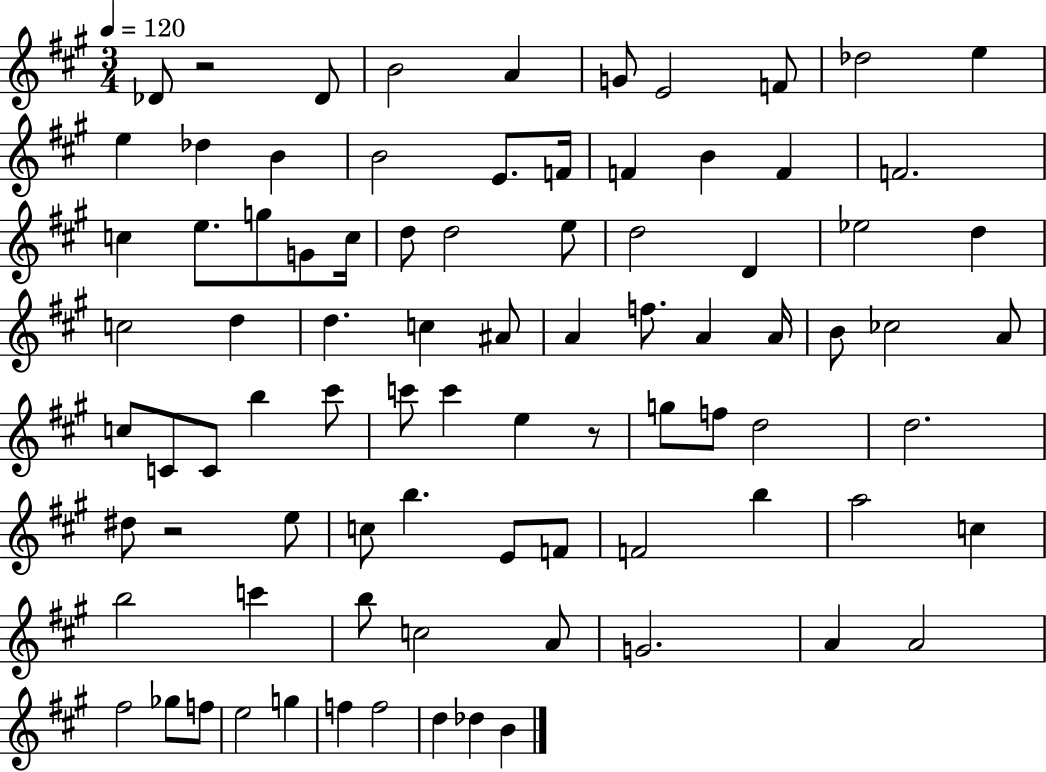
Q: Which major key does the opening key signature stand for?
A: A major